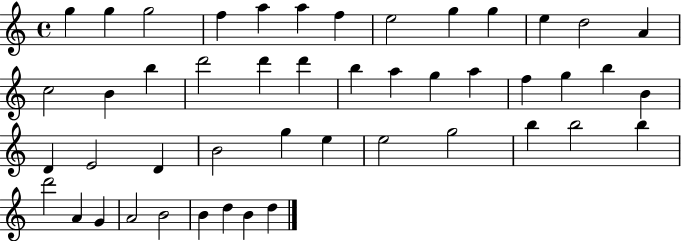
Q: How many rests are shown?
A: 0